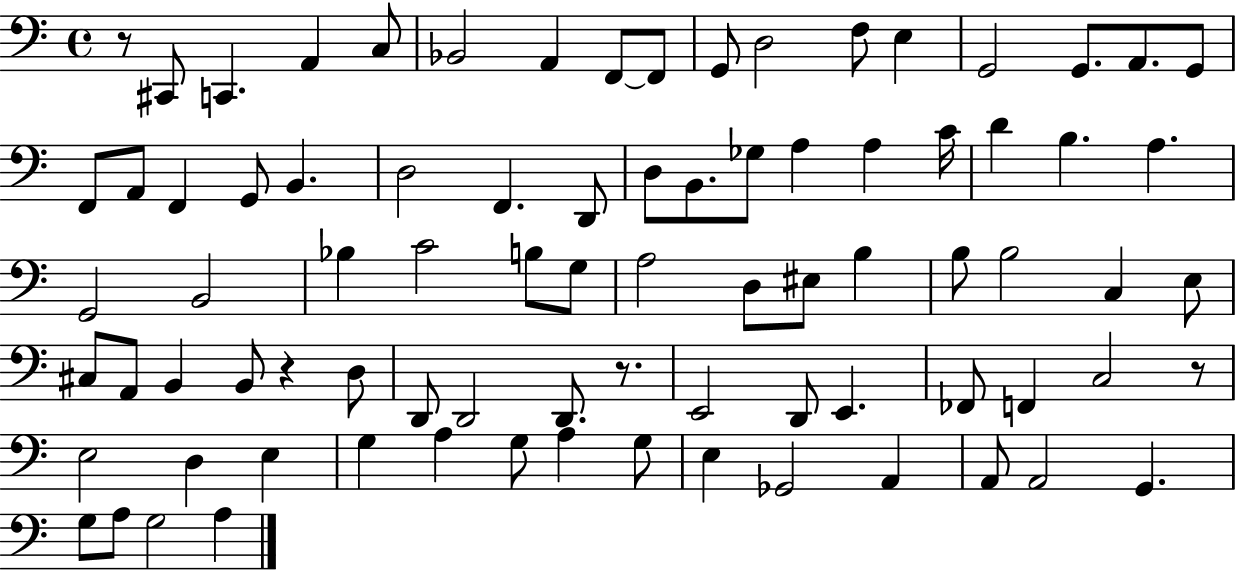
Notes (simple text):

R/e C#2/e C2/q. A2/q C3/e Bb2/h A2/q F2/e F2/e G2/e D3/h F3/e E3/q G2/h G2/e. A2/e. G2/e F2/e A2/e F2/q G2/e B2/q. D3/h F2/q. D2/e D3/e B2/e. Gb3/e A3/q A3/q C4/s D4/q B3/q. A3/q. G2/h B2/h Bb3/q C4/h B3/e G3/e A3/h D3/e E#3/e B3/q B3/e B3/h C3/q E3/e C#3/e A2/e B2/q B2/e R/q D3/e D2/e D2/h D2/e. R/e. E2/h D2/e E2/q. Fb2/e F2/q C3/h R/e E3/h D3/q E3/q G3/q A3/q G3/e A3/q G3/e E3/q Gb2/h A2/q A2/e A2/h G2/q. G3/e A3/e G3/h A3/q